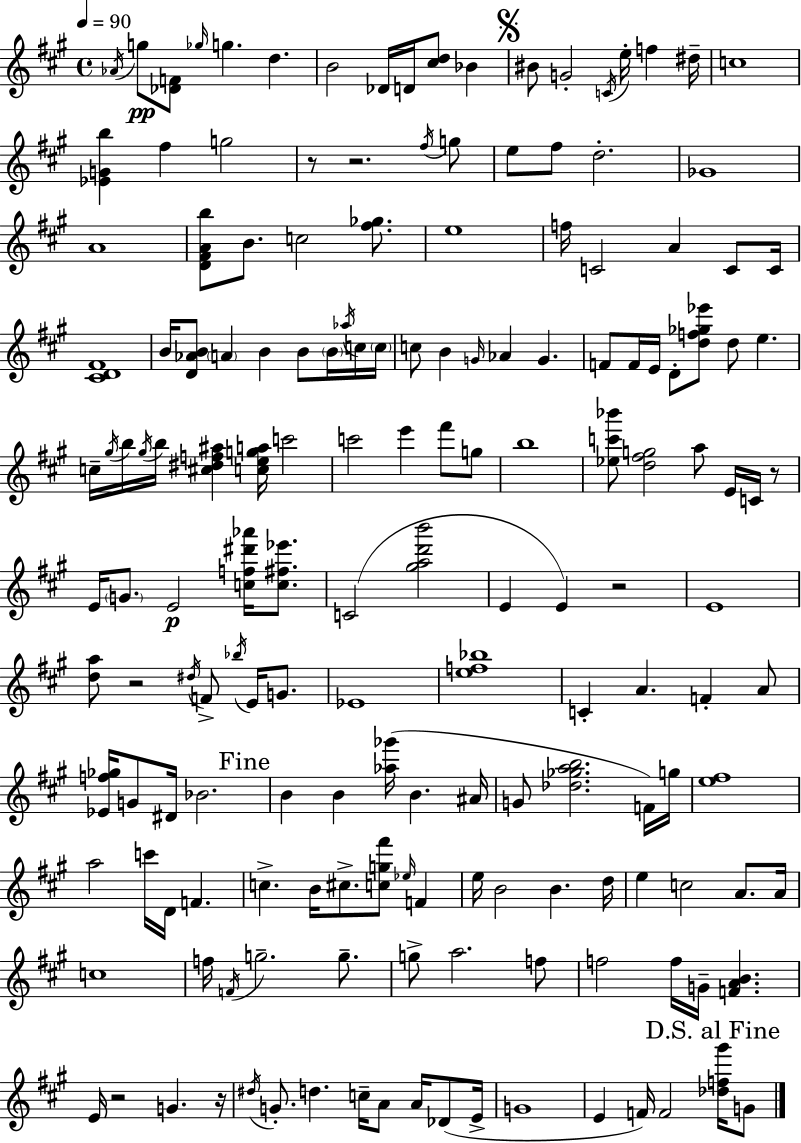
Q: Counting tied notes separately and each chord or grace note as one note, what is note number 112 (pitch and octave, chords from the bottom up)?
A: F4